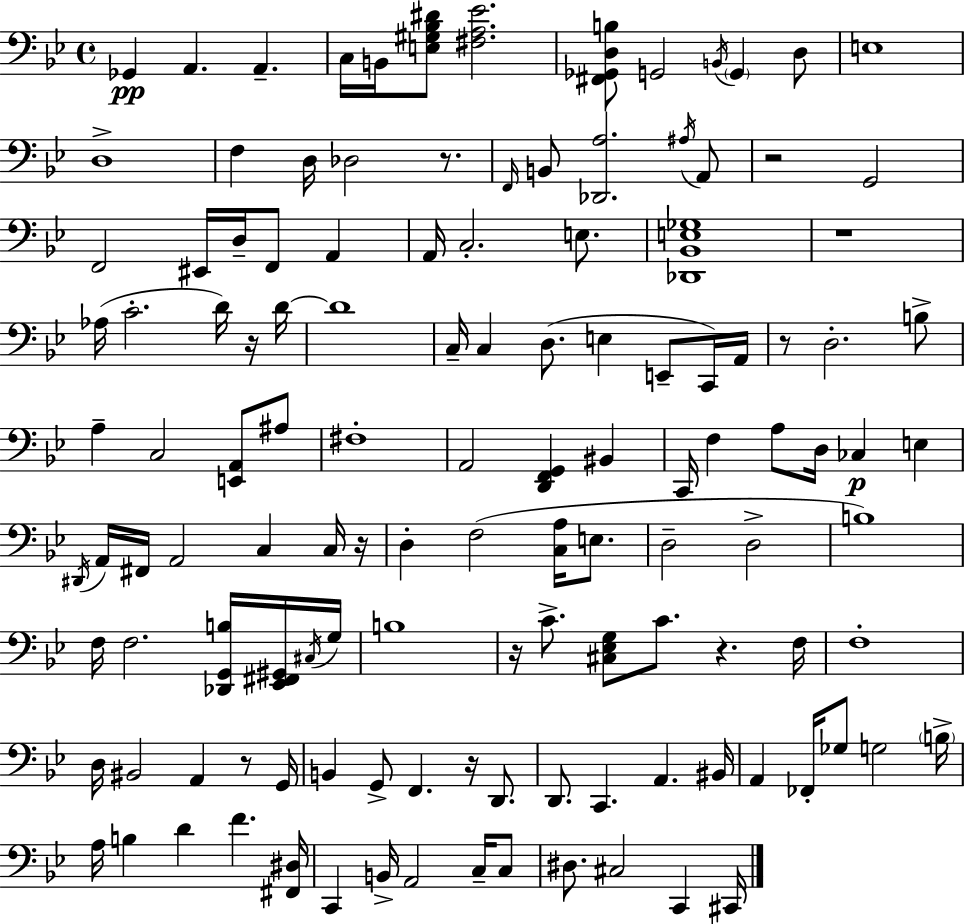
Gb2/q A2/q. A2/q. C3/s B2/s [E3,G#3,Bb3,D#4]/e [F#3,A3,Eb4]/h. [F#2,Gb2,D3,B3]/e G2/h {B2/s} G2/q D3/e E3/w D3/w F3/q D3/s Db3/h R/e. {F2/s} B2/e [Db2,A3]/h. {A#3/s} A2/e R/h G2/h F2/h E#2/s D3/s F2/e A2/q A2/s C3/h. E3/e. [Db2,Bb2,E3,Gb3]/w R/w Ab3/s C4/h. D4/s R/s D4/s D4/w C3/s C3/q D3/e. E3/q E2/e C2/s A2/s R/e D3/h. B3/e A3/q C3/h [E2,A2]/e A#3/e F#3/w A2/h [D2,F2,G2]/q B#2/q C2/s F3/q A3/e D3/s Cb3/q E3/q {D#2/s} A2/s F#2/s A2/h C3/q C3/s R/s D3/q F3/h [C3,A3]/s E3/e. D3/h D3/h B3/w F3/s F3/h. [Db2,G2,B3]/s [Eb2,F#2,G#2]/s {C#3/s} G3/s B3/w R/s C4/e. [C#3,Eb3,G3]/e C4/e. R/q. F3/s F3/w D3/s B#2/h A2/q R/e G2/s B2/q G2/e F2/q. R/s D2/e. D2/e. C2/q. A2/q. B#2/s A2/q Fb2/s Gb3/e G3/h B3/s A3/s B3/q D4/q F4/q. [F#2,D#3]/s C2/q B2/s A2/h C3/s C3/e D#3/e. C#3/h C2/q C#2/s